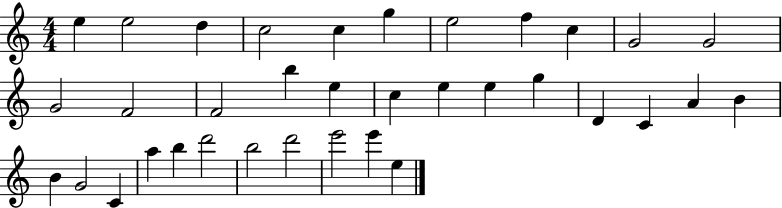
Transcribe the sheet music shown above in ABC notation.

X:1
T:
M:4/4
L:1/8
K:C
e2 e4 d2 | c4 c2 g2 | e4 f2 c2 | G4 G4 |
G4 F4 | F4 b2 e2 | c2 e2 e2 g2 | D2 C2 A2 B2 |
B2 G4 C2 | a2 b2 d'4 | b4 d'4 | e'4 e'2 e2 |]